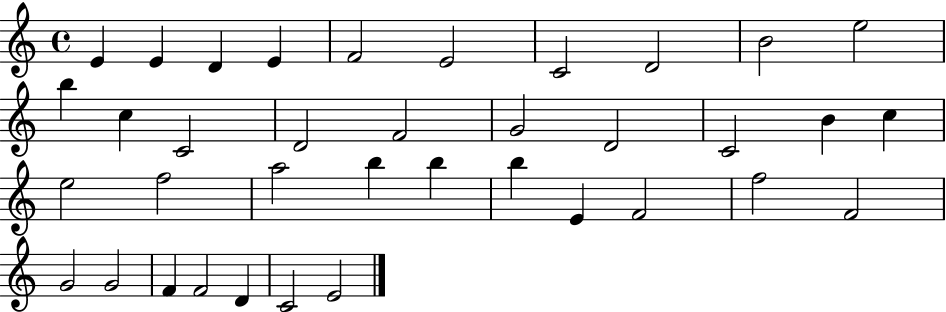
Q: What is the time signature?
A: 4/4